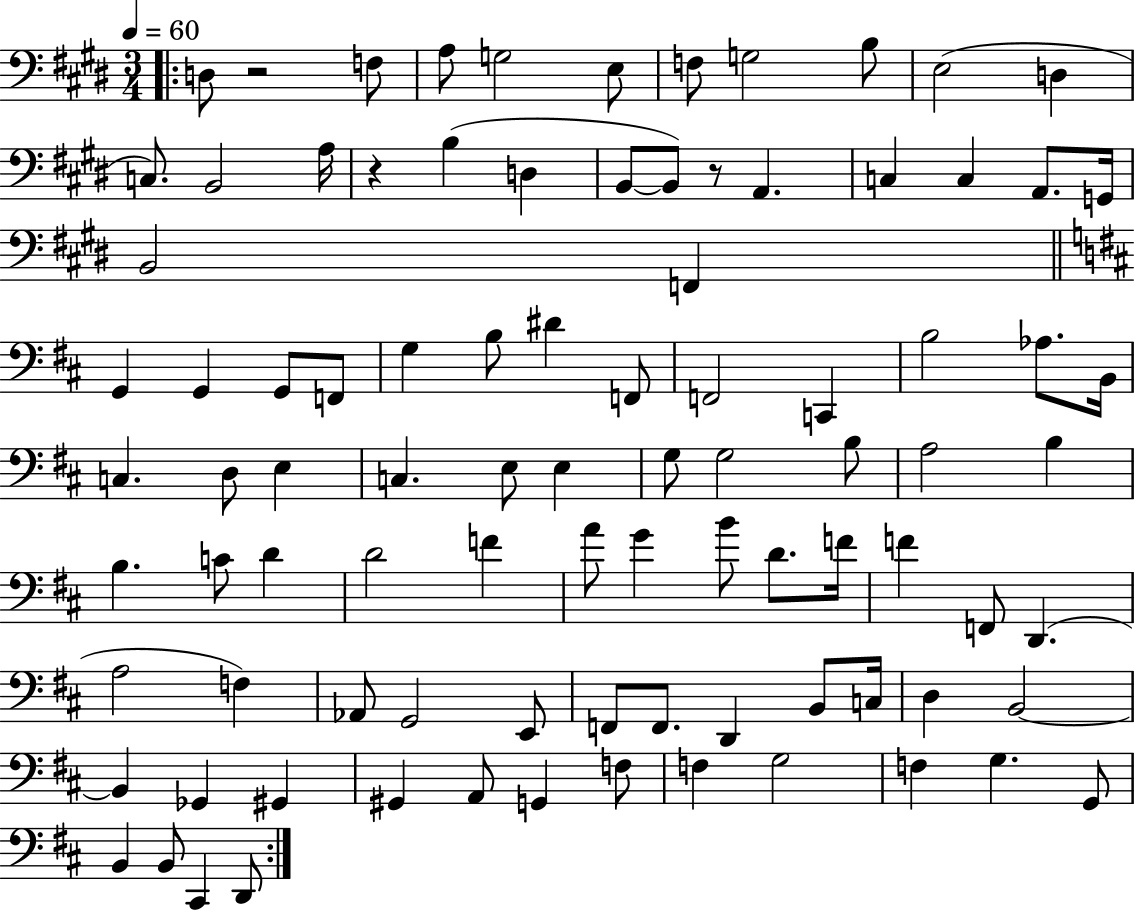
D3/e R/h F3/e A3/e G3/h E3/e F3/e G3/h B3/e E3/h D3/q C3/e. B2/h A3/s R/q B3/q D3/q B2/e B2/e R/e A2/q. C3/q C3/q A2/e. G2/s B2/h F2/q G2/q G2/q G2/e F2/e G3/q B3/e D#4/q F2/e F2/h C2/q B3/h Ab3/e. B2/s C3/q. D3/e E3/q C3/q. E3/e E3/q G3/e G3/h B3/e A3/h B3/q B3/q. C4/e D4/q D4/h F4/q A4/e G4/q B4/e D4/e. F4/s F4/q F2/e D2/q. A3/h F3/q Ab2/e G2/h E2/e F2/e F2/e. D2/q B2/e C3/s D3/q B2/h B2/q Gb2/q G#2/q G#2/q A2/e G2/q F3/e F3/q G3/h F3/q G3/q. G2/e B2/q B2/e C#2/q D2/e